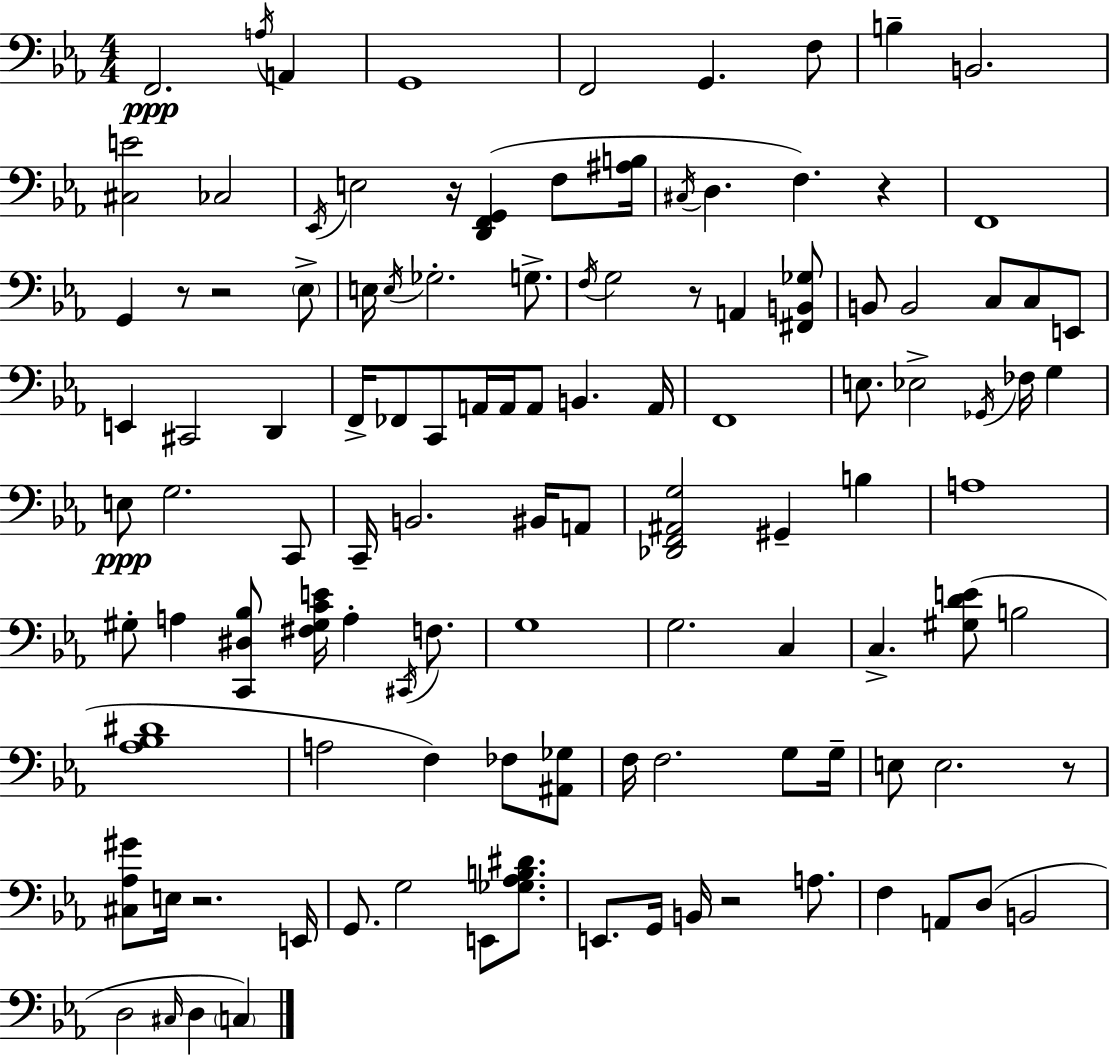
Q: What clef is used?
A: bass